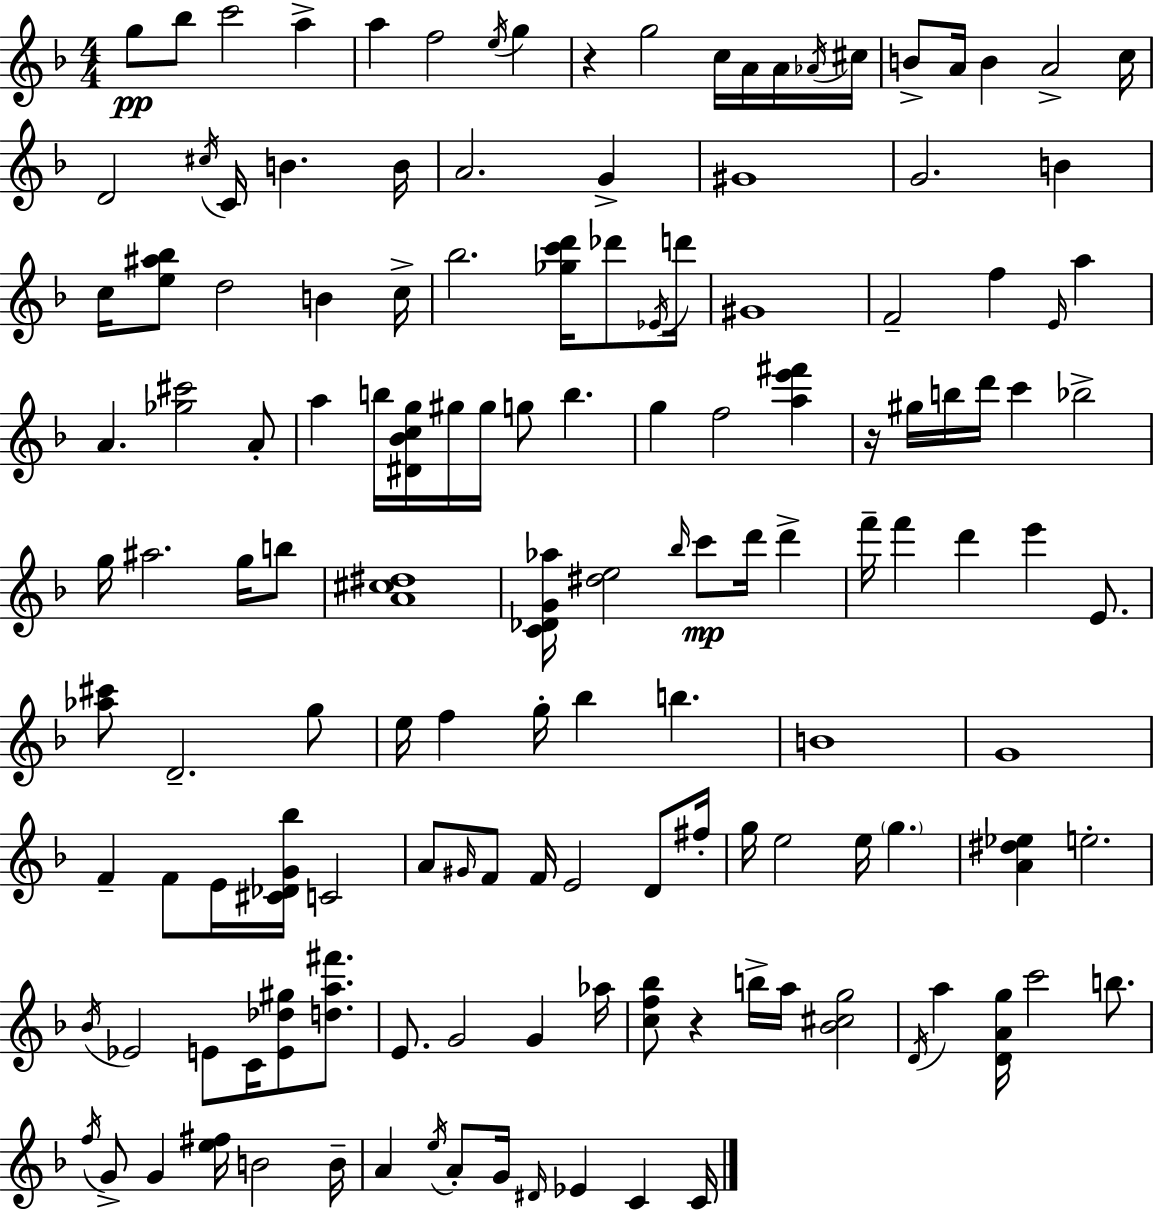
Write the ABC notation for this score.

X:1
T:
M:4/4
L:1/8
K:Dm
!pp!g b c'4 !accent!a2 | a2 f4 {/e/2} g2 | z2 g4 c/2 A/2 A/2 {/_A/2} ^c/2 | !accent!=B A/2 =B2 !accent!A4 c/2 |
D4 {/^c/2} =C/2 =B3 =B/2 | A6 !accent!G2 | ^G8 | G6 =B2 |
c/2 [e^ab] d4 =B2 !accent!c/2 | b6 [_gc'd']/2 _d' {/_E/2} =d'/2 | ^G8 | !tenuto!F4 f2 {E/2} a2 |
A3 [_g^c']4 .A | a2 =b/2 [^D_Bcg]/2 ^g/2 ^g/2 =g =b3 | g2 f4 [ae'^f']2 | z/2 ^g/2 =b/2 d'/2 c'2 !accent!_b4 |
g/2 ^a6 g/2 =b | [A^c^d]8 | [C_DG_a]/2 [^de]4 {b/2} !mp!c' =d'/2 !accent!=d'2 | !tenuto!f'/2 f'2 d'2 e'2 E3/2 |
[_a^c'] !tenuto!D6 g | e/2 f2 .g/2 b2 =b3 | =B8 | G8 |
!tenuto!F2 F E/2 [^C_DGb]/2 =C4 | A {^G/2} F F/2 E4 D .^f/2 | g/2 e4 e/2 g3 | [A^d_e]2 .=e6 |
{/B/2} _E4 =E C/2 [=E_d^g] [=da^f']3/2 | E3/2 G4 G2 _a/2 | [cfb] z2 !accent!=b/2 a/2 [_B^cg]4 | {/D/2} a2 [DAg]/2 c'4 =b3/2 |
{/f/2} !accent!G G2 [e^f]/2 =B4 !tenuto!=B/2 | A2 {/e/2} .A G/2 {^D/2} _E2 C2 C/2 |]